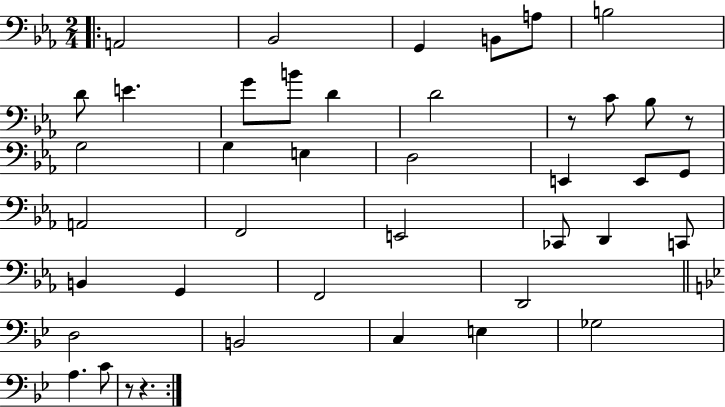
{
  \clef bass
  \numericTimeSignature
  \time 2/4
  \key ees \major
  \repeat volta 2 { \bar ".|:" a,2 | bes,2 | g,4 b,8 a8 | b2 | \break d'8 e'4. | g'8 b'8 d'4 | d'2 | r8 c'8 bes8 r8 | \break g2 | g4 e4 | d2 | e,4 e,8 g,8 | \break a,2 | f,2 | e,2 | ces,8 d,4 c,8 | \break b,4 g,4 | f,2 | d,2 | \bar "||" \break \key bes \major d2 | b,2 | c4 e4 | ges2 | \break a4. c'8 | r8 r4. | }
}